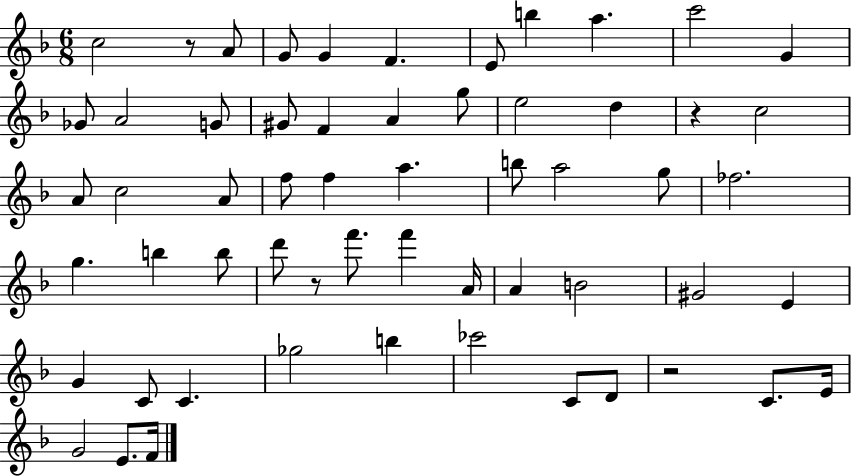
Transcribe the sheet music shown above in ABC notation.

X:1
T:
M:6/8
L:1/8
K:F
c4 z A | G G2 F3 | E =b2 a3 | c'4 G2 |
_G A4 =G | ^G F2 A2 =g | e4 d2 | z2 c4 |
A c4 A | f f2 a3 | =b a4 g | _f6 |
g3 =b2 =b | d' z f'3/2 f'2 A/2 | A2 =B4 | ^G4 E2 |
G2 C C3 | _g4 =b2 | _c'4 =C D | z4 C3/2 E/2 |
G4 E3/2 F/2 |]